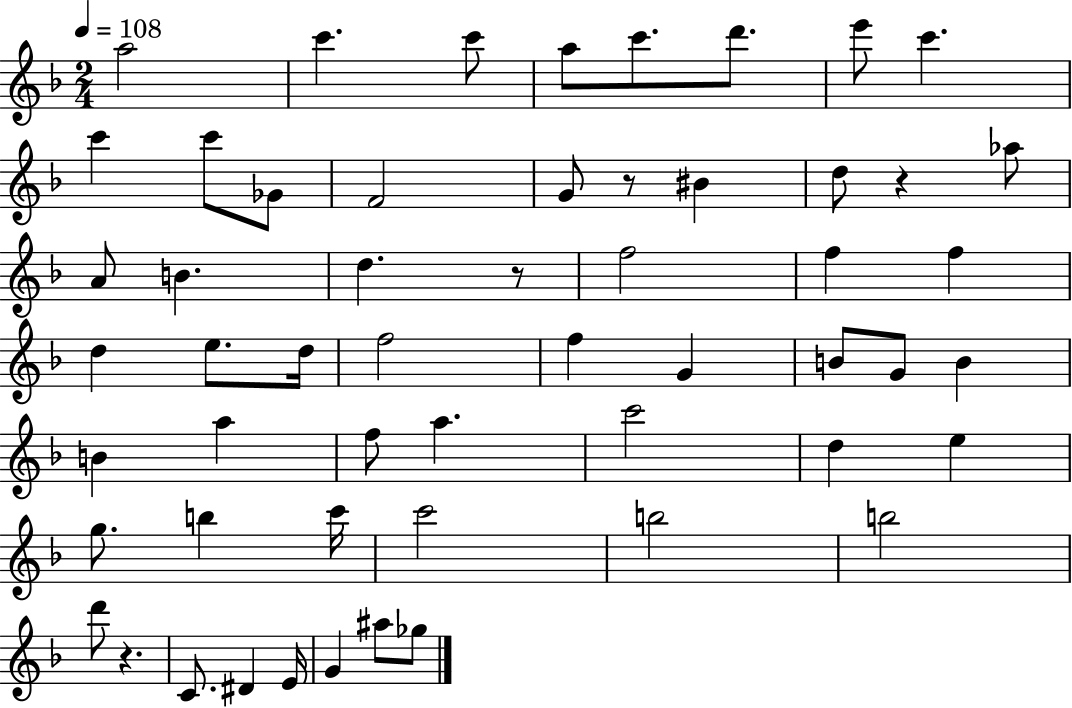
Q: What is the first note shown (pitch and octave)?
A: A5